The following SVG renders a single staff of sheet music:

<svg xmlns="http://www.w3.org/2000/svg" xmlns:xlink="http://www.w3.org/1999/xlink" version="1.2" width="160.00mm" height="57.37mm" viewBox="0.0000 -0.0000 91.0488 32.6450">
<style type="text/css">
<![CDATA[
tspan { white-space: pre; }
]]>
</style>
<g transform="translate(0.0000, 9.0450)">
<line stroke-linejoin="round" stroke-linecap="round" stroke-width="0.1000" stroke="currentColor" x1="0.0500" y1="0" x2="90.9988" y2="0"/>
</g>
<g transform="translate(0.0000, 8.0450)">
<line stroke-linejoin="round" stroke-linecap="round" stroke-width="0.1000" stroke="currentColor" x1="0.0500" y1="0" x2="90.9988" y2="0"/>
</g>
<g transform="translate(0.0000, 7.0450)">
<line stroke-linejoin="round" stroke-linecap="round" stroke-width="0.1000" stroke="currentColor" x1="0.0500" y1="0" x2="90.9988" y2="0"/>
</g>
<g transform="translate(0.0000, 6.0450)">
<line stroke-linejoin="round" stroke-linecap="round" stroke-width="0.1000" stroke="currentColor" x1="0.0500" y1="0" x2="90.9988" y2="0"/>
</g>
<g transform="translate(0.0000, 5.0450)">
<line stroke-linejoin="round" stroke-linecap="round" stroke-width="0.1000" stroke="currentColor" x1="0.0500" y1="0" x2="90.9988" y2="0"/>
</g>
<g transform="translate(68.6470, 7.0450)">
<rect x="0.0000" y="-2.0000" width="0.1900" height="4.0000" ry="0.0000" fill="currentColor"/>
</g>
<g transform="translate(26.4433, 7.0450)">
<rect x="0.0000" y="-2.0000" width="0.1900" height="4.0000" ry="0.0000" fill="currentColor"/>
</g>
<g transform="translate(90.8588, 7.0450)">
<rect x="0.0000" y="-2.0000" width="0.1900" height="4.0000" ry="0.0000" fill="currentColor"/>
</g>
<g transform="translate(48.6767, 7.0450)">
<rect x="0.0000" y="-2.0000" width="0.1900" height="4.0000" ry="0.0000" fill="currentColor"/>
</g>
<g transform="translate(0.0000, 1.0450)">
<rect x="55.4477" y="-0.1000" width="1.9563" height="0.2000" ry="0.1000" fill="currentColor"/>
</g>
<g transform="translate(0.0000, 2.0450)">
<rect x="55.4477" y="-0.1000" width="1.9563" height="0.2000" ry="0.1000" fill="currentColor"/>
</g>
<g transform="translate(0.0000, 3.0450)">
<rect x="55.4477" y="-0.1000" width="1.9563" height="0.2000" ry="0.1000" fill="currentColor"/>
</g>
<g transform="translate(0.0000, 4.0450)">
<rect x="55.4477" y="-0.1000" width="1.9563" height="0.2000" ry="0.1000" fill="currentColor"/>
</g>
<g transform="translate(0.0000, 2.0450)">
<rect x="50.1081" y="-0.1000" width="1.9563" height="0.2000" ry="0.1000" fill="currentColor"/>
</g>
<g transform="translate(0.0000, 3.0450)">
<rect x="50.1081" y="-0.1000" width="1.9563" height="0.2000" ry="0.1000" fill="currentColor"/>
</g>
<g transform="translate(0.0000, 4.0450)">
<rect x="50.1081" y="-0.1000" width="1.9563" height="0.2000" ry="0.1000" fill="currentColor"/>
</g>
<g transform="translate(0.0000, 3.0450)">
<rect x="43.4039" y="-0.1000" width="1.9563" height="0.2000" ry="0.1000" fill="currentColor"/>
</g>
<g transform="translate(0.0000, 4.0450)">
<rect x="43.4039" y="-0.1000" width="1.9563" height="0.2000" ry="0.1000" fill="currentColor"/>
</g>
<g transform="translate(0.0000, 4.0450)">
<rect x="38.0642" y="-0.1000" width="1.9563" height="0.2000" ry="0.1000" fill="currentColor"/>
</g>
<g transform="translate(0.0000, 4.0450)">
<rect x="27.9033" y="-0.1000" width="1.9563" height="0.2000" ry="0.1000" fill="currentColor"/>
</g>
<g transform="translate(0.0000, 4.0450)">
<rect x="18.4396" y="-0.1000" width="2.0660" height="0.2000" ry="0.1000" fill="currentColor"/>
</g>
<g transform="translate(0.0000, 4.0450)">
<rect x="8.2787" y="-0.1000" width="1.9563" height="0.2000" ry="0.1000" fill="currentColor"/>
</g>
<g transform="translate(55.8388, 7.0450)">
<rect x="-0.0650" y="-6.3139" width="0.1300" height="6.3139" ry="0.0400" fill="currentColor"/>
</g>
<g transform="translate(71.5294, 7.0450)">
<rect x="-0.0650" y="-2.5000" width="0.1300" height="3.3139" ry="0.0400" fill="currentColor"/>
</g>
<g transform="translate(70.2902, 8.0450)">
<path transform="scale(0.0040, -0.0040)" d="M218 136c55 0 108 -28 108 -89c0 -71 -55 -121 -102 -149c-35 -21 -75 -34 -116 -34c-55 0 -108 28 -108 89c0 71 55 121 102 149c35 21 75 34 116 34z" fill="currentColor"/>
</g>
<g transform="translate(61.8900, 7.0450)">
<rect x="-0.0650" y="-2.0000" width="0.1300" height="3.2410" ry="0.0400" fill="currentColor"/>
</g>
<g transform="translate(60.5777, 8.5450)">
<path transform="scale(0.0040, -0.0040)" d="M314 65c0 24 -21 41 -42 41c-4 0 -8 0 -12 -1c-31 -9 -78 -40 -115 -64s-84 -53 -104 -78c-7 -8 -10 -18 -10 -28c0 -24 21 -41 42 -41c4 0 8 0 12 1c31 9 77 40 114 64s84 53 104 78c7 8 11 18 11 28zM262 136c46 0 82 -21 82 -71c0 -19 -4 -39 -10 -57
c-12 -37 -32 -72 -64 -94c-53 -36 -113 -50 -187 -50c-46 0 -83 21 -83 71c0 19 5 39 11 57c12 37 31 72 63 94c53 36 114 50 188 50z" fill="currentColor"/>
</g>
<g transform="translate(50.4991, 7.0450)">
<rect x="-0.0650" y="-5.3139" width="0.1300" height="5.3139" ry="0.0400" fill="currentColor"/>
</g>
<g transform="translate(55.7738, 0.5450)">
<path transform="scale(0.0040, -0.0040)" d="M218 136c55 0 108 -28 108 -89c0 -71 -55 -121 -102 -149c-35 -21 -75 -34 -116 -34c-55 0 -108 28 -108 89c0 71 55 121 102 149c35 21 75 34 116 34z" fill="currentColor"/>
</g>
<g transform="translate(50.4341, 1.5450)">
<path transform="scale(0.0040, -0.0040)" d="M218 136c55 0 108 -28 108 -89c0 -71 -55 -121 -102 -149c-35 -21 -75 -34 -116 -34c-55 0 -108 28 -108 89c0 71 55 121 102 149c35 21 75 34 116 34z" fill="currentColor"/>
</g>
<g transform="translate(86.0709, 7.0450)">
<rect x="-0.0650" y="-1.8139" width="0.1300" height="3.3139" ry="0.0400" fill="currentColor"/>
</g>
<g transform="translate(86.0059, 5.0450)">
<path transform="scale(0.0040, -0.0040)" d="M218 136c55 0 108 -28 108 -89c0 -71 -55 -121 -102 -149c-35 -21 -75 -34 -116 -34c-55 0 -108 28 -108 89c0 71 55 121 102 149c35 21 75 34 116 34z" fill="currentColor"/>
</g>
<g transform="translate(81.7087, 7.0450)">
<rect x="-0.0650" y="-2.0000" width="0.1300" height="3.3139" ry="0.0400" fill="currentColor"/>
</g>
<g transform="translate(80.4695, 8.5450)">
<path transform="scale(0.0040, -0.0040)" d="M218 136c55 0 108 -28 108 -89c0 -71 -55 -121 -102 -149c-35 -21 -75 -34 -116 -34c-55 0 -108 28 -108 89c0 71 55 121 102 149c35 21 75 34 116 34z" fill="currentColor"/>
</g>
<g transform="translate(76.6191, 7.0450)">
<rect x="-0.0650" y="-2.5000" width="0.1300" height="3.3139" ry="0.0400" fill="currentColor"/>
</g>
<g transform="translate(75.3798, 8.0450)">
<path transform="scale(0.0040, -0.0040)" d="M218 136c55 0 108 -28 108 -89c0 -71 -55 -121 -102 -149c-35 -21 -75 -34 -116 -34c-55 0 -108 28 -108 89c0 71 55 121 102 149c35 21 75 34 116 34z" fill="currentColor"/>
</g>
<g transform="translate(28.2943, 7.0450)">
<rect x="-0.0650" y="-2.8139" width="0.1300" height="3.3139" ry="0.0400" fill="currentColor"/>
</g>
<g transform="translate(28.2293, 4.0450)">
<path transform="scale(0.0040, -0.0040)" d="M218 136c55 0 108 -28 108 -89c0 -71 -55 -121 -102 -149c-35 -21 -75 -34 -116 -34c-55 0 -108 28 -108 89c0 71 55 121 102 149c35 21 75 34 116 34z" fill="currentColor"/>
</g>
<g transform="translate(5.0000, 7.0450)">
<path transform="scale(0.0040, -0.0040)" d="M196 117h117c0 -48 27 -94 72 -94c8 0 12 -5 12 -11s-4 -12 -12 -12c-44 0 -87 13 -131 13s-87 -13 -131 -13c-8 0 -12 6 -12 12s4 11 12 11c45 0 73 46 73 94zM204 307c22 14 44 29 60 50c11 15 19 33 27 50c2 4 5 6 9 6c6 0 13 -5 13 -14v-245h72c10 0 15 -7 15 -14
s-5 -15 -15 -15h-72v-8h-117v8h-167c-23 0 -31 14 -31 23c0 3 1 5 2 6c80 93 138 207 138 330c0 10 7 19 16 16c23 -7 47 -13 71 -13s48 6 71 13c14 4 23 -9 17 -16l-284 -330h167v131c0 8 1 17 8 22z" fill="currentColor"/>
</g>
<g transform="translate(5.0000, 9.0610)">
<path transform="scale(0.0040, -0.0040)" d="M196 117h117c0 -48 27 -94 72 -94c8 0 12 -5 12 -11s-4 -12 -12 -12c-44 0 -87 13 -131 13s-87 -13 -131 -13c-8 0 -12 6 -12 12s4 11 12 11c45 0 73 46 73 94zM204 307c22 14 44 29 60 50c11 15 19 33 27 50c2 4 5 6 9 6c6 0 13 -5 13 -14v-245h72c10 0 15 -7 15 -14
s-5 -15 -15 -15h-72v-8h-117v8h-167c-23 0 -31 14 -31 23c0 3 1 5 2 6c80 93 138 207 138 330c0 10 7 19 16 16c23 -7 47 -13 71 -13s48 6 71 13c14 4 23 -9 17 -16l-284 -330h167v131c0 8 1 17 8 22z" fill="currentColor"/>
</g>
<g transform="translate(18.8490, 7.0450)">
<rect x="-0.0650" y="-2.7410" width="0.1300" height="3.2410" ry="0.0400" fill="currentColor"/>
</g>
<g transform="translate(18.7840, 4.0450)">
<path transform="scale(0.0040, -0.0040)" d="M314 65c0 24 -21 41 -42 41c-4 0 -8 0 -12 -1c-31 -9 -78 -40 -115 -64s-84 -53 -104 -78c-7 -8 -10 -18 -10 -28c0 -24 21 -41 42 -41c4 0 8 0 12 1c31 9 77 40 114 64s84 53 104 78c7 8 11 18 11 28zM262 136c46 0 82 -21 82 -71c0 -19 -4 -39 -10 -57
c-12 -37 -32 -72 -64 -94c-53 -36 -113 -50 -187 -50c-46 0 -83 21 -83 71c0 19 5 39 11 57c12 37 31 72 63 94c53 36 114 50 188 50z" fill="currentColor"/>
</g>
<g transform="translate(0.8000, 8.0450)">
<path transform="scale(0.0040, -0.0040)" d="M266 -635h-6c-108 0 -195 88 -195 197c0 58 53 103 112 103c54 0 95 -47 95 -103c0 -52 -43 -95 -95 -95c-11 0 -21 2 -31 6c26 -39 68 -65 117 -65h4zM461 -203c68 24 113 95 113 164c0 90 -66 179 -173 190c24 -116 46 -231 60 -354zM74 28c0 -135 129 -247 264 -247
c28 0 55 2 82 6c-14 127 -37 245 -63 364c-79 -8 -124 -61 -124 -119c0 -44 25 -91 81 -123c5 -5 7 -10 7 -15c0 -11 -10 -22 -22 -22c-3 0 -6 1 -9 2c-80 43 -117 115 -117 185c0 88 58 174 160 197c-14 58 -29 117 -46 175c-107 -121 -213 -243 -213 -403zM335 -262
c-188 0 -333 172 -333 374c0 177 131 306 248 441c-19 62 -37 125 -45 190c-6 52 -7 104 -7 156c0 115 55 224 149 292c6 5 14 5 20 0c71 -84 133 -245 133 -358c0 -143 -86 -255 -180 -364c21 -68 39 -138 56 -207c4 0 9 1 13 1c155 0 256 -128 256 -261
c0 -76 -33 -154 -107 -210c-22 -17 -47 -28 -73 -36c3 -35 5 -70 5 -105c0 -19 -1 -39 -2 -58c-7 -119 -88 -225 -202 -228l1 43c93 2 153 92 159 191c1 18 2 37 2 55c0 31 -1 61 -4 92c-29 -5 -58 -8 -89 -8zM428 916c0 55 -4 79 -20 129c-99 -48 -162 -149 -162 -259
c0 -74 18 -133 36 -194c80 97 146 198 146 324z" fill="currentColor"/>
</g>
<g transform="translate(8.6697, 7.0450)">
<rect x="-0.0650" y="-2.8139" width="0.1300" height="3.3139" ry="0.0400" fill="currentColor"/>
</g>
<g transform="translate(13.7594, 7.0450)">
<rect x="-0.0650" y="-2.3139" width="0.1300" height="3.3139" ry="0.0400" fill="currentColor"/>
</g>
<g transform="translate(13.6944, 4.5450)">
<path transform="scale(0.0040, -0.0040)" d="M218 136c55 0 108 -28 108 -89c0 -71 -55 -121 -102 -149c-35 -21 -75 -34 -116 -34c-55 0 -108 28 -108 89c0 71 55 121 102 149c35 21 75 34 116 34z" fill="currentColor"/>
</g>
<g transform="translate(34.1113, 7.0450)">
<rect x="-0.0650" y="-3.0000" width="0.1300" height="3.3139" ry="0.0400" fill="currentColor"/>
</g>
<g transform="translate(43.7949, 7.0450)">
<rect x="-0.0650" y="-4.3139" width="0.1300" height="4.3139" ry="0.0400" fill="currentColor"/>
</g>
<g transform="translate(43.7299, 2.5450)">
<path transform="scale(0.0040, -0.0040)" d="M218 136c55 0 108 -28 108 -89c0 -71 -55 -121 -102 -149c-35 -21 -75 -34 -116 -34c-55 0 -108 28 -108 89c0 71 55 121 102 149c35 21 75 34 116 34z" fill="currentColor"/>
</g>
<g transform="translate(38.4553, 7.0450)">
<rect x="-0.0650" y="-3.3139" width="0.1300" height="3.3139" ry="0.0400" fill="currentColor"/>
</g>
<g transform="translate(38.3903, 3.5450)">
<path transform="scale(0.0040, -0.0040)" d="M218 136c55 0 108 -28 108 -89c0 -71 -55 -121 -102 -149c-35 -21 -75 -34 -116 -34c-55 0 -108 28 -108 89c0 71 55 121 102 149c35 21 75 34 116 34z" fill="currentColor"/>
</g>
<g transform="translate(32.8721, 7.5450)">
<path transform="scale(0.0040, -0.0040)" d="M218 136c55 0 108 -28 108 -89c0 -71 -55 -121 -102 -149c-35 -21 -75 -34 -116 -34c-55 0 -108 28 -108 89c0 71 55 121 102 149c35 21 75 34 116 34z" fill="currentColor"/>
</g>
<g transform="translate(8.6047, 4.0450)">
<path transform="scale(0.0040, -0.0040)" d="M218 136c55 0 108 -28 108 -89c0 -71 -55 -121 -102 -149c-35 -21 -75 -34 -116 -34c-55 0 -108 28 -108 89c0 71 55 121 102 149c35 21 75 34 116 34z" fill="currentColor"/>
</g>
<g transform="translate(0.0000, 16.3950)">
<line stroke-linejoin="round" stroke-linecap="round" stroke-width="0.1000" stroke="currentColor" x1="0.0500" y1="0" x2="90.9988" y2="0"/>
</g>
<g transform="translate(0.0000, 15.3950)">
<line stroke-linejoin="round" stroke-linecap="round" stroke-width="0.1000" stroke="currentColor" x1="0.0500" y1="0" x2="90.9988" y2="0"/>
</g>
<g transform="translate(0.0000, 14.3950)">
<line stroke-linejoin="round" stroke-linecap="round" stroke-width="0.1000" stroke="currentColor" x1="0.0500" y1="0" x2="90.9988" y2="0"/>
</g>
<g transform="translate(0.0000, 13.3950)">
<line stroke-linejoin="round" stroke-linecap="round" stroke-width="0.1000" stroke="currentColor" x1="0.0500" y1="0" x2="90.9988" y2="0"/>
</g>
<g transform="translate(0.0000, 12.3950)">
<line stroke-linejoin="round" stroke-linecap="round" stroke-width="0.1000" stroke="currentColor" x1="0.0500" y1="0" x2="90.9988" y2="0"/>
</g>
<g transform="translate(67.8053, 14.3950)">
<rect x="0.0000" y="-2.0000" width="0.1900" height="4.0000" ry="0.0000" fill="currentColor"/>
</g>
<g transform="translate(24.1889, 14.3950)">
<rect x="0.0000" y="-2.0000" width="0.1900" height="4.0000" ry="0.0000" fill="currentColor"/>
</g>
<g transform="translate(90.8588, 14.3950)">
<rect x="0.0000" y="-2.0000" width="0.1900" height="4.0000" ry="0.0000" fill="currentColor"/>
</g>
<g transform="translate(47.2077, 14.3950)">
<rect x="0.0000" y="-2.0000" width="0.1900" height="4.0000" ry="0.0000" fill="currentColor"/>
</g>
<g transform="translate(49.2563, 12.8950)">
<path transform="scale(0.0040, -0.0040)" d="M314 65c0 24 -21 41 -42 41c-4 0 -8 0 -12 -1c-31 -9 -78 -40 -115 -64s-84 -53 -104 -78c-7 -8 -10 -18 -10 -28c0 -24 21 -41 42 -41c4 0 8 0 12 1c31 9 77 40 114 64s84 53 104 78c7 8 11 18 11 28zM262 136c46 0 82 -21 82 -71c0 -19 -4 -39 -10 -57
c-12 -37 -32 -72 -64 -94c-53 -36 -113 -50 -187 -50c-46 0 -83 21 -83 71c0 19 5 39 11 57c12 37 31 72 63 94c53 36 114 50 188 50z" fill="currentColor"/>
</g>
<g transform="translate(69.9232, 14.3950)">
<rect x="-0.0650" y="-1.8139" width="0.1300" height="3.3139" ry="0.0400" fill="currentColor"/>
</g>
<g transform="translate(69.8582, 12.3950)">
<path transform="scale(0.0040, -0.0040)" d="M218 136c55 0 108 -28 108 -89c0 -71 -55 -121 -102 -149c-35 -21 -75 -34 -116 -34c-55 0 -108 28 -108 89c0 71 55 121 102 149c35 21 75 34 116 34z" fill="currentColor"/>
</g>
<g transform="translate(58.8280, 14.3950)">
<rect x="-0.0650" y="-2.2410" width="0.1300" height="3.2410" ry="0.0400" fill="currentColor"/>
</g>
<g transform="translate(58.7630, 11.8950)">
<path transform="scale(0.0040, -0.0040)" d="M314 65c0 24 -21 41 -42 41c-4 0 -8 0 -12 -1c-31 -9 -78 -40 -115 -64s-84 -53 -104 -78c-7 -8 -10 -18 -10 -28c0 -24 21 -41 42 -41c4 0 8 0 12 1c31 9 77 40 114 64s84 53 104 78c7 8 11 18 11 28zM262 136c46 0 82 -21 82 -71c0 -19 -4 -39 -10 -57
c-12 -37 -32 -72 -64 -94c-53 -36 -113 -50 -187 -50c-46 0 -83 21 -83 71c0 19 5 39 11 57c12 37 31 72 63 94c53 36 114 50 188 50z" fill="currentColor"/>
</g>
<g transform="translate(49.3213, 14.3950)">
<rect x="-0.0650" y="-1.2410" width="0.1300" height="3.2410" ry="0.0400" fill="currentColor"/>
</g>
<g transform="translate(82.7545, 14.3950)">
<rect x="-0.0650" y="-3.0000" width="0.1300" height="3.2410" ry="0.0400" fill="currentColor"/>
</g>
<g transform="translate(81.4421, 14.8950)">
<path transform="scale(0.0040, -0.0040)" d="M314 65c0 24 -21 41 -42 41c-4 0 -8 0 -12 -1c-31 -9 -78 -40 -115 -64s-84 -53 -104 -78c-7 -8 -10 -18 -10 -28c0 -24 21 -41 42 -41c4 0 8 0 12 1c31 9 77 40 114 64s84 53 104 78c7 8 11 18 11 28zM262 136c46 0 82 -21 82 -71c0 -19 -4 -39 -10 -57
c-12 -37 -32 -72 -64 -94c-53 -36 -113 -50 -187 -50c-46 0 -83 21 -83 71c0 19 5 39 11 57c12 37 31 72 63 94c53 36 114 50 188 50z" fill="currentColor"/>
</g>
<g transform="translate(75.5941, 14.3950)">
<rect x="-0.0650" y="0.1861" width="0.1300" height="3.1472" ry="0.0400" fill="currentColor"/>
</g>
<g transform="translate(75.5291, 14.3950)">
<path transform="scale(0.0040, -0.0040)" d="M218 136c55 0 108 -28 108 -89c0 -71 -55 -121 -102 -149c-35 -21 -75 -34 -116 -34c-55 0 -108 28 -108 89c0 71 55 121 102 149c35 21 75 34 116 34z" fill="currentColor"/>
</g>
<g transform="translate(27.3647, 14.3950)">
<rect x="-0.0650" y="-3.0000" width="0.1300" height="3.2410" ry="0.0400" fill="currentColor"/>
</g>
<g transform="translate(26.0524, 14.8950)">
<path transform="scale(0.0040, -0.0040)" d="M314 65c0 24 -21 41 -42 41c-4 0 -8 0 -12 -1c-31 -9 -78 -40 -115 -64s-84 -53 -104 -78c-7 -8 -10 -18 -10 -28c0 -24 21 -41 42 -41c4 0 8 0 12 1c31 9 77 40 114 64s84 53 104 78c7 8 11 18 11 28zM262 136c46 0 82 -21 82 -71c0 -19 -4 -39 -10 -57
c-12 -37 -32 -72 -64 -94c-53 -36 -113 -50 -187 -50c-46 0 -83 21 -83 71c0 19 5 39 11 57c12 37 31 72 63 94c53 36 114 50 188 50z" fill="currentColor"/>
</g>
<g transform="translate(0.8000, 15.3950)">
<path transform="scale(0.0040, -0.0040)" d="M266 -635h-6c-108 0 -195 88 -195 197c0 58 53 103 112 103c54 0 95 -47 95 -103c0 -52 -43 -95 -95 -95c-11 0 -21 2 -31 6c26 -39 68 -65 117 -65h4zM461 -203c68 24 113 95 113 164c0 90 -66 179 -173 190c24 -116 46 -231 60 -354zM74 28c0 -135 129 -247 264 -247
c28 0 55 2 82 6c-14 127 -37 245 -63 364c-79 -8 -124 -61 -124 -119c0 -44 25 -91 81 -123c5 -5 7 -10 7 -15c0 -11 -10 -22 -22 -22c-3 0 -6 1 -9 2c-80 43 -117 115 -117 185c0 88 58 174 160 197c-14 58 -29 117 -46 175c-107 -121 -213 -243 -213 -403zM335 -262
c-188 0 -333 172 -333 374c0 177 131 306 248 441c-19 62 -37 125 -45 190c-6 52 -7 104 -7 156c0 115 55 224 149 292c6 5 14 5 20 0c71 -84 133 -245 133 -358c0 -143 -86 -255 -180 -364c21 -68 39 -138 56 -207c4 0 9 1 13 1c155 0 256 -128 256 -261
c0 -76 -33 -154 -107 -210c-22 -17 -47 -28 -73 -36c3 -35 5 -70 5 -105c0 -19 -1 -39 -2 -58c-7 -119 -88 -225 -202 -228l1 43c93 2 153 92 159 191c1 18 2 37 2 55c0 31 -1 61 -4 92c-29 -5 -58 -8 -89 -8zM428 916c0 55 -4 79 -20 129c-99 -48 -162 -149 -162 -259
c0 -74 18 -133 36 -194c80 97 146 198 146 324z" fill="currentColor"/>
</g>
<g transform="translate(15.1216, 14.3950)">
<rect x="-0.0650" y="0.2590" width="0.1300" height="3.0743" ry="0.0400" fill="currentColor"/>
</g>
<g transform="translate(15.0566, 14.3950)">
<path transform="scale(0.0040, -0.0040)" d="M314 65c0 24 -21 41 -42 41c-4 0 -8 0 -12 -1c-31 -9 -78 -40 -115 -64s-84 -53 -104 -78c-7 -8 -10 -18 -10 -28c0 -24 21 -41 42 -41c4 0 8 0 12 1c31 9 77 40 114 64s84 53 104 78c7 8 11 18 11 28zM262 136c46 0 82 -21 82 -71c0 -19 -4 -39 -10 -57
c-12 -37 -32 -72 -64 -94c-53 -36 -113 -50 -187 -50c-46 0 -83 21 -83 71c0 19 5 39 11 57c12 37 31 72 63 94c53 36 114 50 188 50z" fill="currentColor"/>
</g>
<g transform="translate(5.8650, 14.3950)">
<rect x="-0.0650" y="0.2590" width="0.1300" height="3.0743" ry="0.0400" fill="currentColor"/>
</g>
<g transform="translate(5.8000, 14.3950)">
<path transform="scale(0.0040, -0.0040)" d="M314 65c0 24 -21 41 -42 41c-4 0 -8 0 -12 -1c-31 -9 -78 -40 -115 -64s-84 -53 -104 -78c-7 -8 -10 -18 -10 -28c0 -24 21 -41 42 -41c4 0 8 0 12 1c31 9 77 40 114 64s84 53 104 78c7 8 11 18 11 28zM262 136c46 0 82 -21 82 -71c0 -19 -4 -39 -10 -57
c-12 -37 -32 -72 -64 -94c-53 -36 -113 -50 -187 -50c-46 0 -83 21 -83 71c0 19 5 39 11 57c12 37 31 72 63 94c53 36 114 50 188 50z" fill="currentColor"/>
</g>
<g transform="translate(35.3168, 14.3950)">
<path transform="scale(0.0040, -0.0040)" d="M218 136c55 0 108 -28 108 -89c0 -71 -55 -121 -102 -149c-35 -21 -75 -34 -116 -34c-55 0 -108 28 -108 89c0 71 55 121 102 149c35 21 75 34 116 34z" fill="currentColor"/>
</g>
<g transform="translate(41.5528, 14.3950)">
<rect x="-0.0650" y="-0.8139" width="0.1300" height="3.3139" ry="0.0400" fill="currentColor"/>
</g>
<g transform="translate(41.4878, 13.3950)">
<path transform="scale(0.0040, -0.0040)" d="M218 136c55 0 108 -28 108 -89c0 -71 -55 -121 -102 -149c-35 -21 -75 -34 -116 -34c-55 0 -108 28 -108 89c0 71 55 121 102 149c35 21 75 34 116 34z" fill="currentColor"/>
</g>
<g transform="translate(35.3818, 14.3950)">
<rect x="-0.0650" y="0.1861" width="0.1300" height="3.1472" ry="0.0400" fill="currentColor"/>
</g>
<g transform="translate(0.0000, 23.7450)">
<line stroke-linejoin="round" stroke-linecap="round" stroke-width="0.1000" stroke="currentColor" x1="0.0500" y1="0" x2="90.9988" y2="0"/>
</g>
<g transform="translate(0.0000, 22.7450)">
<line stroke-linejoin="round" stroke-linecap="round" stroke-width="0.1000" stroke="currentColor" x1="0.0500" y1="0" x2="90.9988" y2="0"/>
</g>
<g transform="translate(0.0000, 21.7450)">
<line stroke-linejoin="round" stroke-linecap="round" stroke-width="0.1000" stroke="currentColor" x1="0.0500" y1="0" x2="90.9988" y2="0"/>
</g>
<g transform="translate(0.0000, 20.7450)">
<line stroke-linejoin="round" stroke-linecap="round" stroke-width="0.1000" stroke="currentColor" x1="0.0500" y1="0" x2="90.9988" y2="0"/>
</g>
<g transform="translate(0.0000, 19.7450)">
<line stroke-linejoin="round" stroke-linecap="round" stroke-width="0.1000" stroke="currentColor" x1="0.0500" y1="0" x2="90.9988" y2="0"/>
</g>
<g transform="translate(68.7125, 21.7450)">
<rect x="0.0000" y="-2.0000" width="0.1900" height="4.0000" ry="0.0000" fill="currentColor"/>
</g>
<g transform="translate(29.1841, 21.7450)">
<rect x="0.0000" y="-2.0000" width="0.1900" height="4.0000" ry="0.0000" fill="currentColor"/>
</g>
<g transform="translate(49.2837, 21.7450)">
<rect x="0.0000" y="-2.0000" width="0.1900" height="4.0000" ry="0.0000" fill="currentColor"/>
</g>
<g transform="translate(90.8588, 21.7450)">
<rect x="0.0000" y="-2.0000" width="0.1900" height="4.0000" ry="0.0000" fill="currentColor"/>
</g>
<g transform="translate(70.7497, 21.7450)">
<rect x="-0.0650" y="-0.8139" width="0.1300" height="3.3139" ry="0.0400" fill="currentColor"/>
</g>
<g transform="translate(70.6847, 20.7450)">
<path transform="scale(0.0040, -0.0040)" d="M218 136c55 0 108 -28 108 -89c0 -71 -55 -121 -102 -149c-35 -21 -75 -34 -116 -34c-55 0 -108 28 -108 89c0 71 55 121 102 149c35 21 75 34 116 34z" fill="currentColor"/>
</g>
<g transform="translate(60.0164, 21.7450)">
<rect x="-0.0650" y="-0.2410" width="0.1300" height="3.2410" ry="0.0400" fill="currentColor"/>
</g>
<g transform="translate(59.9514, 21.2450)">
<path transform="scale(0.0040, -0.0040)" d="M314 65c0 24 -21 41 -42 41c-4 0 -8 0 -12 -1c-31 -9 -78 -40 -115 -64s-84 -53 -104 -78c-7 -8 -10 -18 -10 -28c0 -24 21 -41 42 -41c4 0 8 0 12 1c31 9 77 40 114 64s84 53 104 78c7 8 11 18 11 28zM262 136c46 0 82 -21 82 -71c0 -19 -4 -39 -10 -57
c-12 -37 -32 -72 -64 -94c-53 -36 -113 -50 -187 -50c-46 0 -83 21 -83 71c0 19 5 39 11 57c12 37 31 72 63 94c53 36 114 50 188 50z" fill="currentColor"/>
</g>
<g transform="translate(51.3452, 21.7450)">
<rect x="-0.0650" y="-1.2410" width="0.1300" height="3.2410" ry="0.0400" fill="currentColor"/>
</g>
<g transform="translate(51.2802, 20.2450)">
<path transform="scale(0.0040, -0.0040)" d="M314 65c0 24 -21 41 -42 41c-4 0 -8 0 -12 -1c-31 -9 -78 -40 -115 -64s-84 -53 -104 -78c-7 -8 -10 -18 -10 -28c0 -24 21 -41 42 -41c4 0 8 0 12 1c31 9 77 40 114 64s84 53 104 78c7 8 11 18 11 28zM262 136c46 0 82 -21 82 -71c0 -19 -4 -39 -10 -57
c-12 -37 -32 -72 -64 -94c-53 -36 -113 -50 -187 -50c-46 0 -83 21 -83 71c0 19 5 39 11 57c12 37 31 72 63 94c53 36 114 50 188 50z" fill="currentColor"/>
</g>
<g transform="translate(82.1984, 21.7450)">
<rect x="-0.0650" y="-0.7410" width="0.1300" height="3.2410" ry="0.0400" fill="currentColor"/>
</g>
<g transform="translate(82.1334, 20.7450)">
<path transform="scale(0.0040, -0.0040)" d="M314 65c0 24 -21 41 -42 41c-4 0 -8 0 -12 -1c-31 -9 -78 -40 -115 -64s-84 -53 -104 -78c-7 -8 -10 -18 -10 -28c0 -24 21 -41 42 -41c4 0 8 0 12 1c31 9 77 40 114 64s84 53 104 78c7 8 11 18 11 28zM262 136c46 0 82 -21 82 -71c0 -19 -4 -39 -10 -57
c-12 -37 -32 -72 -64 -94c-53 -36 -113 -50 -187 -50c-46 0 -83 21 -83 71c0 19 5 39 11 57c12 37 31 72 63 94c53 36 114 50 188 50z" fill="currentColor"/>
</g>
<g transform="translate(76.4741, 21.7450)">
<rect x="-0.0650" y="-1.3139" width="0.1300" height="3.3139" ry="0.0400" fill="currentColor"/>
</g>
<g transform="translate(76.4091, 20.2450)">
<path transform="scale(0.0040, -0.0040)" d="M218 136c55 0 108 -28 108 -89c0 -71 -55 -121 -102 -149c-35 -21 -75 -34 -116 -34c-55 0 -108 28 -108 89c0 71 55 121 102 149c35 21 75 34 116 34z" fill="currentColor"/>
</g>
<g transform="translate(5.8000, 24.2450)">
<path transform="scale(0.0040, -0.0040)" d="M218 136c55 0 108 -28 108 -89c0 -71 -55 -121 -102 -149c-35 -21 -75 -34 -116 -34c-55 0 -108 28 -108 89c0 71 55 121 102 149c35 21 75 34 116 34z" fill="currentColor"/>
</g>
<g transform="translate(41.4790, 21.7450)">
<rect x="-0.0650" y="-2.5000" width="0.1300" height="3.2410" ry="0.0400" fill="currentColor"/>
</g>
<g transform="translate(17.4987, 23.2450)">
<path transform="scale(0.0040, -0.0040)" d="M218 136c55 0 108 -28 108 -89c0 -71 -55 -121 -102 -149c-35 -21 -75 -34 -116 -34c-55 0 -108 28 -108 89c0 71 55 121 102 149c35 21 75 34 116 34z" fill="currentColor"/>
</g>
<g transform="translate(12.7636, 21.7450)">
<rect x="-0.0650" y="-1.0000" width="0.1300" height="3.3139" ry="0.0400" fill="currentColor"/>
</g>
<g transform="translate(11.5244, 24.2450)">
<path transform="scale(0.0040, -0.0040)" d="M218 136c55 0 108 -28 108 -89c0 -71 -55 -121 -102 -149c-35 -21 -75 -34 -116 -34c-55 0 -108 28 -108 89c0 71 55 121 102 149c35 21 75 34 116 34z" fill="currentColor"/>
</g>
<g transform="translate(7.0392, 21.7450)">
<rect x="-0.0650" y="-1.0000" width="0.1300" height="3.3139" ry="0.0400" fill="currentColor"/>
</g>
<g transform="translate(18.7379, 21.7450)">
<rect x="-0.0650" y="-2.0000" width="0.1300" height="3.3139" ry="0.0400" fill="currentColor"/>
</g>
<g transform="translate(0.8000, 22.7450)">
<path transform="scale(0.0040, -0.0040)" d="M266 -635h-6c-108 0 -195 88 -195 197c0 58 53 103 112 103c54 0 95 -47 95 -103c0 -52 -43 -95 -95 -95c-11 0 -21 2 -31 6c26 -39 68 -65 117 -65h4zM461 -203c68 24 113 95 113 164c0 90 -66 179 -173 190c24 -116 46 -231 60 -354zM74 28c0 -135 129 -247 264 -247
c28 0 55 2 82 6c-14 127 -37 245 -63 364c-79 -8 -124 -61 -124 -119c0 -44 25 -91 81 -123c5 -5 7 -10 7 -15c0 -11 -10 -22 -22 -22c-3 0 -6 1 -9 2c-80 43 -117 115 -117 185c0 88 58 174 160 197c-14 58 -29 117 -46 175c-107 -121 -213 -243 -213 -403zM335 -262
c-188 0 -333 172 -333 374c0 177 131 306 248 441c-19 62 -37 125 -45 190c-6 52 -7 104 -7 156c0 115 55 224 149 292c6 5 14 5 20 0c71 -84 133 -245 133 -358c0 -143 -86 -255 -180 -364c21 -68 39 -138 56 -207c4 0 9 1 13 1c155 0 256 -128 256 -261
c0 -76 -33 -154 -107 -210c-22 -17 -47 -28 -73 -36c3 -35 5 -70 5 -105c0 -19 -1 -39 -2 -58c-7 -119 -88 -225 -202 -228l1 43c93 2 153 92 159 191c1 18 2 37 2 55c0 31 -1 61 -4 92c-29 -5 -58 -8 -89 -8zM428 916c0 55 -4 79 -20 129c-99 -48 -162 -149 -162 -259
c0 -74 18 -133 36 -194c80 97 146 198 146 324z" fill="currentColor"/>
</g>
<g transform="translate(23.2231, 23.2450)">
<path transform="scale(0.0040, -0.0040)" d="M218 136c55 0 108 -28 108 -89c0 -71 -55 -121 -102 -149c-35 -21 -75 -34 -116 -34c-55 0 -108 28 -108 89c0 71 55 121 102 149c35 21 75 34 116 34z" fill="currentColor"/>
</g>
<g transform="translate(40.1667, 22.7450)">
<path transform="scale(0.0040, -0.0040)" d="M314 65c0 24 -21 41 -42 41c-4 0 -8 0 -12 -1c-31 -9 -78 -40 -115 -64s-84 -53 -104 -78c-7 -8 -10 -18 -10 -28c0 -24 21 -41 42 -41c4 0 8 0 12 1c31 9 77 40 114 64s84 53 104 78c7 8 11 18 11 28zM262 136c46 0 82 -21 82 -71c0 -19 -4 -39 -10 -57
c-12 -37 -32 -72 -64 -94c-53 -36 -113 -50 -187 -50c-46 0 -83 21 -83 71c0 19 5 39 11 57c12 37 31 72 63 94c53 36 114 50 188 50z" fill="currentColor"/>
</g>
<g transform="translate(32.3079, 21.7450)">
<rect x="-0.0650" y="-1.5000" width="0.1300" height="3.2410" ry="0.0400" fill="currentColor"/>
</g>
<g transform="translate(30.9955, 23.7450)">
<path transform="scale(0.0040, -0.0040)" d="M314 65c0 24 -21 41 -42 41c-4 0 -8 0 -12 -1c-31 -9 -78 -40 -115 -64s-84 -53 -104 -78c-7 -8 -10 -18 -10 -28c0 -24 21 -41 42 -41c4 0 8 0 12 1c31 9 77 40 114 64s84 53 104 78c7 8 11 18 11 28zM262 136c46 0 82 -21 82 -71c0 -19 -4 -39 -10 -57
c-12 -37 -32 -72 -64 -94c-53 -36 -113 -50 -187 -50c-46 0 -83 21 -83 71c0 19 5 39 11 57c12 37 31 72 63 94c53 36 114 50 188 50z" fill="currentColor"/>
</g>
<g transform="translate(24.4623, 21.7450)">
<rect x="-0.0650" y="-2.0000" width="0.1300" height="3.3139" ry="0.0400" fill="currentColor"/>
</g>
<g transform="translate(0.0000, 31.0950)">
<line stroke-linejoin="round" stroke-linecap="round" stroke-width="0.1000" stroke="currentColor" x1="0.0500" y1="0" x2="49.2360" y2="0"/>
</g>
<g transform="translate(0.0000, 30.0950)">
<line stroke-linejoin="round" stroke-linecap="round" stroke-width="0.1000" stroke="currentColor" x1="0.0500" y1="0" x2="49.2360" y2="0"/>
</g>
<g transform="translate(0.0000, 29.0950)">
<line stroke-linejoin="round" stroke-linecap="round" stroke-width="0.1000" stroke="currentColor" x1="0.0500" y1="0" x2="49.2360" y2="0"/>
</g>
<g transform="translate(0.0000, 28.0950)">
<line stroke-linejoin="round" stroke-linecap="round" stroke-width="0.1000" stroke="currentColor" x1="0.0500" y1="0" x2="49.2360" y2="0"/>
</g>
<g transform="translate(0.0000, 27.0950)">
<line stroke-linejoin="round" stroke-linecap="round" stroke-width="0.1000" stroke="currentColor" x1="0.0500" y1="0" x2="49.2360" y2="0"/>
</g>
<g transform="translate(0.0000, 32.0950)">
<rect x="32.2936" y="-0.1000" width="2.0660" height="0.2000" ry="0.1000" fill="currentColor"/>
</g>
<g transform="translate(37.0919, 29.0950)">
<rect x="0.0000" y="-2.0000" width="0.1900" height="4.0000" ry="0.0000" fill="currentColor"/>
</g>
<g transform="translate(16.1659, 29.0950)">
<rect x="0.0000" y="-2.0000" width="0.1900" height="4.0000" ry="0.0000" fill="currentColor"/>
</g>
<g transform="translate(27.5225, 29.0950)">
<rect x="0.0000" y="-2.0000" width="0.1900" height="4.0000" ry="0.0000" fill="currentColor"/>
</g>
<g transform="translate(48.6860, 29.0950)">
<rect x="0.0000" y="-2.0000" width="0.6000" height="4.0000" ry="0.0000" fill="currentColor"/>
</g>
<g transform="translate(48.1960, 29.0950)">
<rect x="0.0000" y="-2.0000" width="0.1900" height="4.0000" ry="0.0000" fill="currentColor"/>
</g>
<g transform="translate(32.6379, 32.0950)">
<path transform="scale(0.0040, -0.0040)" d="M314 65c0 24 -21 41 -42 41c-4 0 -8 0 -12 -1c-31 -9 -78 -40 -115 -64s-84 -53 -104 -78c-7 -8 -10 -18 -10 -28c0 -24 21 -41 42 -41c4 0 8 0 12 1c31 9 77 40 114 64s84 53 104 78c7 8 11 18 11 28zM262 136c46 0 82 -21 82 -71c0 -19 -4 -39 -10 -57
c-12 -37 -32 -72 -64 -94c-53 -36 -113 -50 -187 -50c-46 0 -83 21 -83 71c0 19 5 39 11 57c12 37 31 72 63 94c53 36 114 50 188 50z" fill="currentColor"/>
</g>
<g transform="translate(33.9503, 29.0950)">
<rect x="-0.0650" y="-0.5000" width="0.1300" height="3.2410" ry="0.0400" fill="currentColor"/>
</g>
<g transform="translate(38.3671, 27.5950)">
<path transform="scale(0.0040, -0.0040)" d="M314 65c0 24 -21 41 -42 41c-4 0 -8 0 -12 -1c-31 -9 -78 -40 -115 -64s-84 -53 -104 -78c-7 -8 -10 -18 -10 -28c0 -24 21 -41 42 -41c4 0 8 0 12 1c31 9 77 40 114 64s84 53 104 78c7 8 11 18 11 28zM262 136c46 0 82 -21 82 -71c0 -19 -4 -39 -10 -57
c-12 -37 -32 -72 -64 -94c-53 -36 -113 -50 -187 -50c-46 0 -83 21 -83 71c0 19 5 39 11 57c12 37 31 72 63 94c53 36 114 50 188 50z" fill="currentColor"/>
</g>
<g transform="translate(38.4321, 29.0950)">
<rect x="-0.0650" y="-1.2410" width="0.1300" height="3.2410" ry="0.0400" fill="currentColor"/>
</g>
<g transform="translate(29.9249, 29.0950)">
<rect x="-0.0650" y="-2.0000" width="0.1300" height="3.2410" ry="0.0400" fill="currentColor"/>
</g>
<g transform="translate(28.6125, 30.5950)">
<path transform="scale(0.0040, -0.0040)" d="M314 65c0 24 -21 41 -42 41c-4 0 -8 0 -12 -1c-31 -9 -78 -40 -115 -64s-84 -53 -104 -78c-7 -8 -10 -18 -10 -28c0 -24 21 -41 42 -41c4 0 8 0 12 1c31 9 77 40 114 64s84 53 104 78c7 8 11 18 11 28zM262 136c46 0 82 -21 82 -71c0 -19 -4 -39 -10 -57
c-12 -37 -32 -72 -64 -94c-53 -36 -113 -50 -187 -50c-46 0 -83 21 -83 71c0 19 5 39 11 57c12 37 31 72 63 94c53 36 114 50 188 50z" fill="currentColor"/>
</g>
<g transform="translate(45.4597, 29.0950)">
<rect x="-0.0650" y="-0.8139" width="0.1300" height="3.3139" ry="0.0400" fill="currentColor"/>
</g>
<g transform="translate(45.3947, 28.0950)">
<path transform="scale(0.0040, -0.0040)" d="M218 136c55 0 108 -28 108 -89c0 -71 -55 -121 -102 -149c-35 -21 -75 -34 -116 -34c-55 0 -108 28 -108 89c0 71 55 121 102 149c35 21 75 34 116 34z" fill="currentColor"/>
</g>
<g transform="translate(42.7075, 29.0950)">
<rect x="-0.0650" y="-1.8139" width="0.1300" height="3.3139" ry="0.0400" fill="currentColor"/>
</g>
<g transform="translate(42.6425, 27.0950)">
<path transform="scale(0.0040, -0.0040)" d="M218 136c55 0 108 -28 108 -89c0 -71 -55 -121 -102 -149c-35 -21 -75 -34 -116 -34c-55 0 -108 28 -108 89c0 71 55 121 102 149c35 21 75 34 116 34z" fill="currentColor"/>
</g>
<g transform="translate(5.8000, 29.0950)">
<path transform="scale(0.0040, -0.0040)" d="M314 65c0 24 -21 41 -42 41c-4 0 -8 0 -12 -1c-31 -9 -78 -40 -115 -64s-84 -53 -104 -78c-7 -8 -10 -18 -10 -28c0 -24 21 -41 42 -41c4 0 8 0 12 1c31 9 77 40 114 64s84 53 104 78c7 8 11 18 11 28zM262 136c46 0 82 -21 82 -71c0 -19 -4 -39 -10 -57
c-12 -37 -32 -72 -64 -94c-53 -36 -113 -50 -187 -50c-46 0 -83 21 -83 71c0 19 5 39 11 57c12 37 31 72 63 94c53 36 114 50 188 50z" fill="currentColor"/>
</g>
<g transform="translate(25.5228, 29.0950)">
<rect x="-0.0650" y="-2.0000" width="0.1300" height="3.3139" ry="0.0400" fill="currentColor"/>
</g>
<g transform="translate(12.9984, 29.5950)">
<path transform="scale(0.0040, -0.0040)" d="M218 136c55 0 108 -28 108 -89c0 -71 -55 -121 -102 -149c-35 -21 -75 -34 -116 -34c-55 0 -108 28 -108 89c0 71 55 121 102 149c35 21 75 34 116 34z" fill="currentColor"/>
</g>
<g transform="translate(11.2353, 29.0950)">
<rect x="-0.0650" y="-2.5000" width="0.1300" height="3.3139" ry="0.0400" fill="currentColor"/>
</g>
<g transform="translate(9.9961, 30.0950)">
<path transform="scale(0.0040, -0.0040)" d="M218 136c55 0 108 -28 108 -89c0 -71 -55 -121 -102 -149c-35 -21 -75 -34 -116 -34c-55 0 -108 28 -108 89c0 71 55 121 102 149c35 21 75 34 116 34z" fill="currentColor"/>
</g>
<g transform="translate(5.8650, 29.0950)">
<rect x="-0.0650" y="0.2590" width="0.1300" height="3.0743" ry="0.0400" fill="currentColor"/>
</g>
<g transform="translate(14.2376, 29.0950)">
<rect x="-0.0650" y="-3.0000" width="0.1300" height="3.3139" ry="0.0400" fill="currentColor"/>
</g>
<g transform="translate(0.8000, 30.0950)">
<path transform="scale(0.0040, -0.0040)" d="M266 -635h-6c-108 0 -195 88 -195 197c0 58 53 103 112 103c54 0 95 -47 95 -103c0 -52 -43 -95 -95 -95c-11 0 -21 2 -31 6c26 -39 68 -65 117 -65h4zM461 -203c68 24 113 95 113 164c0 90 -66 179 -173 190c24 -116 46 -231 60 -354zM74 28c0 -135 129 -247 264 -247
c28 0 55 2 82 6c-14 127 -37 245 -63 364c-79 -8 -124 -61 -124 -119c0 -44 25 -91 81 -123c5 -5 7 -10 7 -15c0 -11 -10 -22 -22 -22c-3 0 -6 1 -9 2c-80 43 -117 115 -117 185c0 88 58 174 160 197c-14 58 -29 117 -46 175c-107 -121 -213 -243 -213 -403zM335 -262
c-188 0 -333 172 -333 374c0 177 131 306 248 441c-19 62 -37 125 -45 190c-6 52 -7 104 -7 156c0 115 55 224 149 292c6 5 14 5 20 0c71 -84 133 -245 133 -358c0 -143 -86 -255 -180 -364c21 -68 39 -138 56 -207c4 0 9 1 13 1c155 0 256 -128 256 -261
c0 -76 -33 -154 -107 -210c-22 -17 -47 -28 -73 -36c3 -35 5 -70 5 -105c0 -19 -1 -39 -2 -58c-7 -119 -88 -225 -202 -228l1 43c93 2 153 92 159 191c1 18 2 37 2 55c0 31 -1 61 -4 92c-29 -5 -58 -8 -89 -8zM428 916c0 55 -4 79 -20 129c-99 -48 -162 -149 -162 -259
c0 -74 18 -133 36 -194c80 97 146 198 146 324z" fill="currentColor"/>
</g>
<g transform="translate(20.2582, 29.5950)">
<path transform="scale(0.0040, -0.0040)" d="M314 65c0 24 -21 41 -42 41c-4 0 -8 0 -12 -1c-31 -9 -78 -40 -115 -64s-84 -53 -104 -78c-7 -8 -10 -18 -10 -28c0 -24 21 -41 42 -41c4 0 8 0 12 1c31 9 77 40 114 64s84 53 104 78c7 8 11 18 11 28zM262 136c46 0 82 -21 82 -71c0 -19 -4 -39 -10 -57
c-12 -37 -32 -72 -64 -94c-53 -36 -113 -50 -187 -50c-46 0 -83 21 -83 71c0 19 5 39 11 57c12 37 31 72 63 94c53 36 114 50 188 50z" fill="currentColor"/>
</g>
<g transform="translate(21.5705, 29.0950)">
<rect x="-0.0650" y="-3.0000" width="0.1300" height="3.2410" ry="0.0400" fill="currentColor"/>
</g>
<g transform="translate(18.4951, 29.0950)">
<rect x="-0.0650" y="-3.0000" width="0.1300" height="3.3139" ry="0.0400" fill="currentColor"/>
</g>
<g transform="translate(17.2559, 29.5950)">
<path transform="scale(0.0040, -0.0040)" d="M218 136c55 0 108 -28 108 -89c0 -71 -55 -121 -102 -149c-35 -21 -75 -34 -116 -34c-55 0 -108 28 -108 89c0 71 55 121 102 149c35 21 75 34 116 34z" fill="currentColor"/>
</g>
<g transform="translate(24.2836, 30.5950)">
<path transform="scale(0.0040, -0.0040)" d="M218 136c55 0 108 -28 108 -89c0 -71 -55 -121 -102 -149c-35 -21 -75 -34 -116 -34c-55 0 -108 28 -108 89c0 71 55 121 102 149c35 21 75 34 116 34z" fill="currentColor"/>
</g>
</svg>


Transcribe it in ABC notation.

X:1
T:
M:4/4
L:1/8
K:C
a2 g2 a4 | a2 A2 b2 d'2 | f'2 a'2 F4 | G2 G2 F2 f2 |
B4 B4 | A4 B2 d2 | e4 g4 | f2 B2 A4 |
D2 D2 F2 F2 | E4 G4 | e4 c4 | d2 e2 d4 |
B4 G2 A2 | A2 A4 F2 | F4 C4 | e4 f2 d2 |]